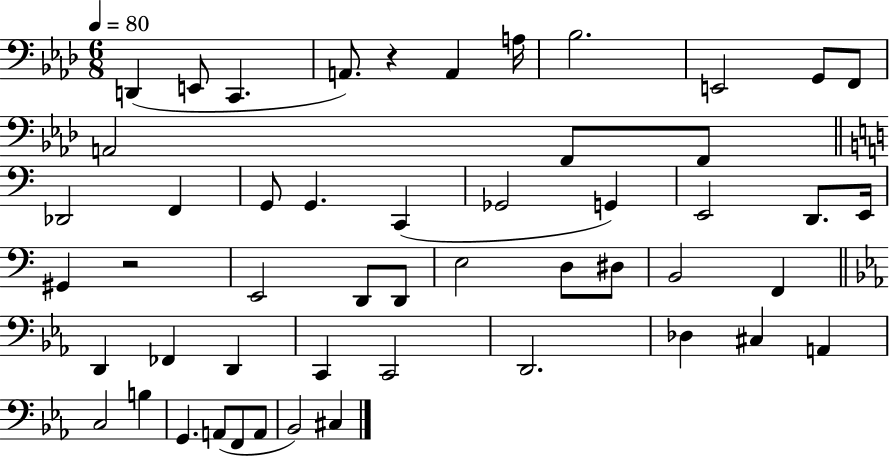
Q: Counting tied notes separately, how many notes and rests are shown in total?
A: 51